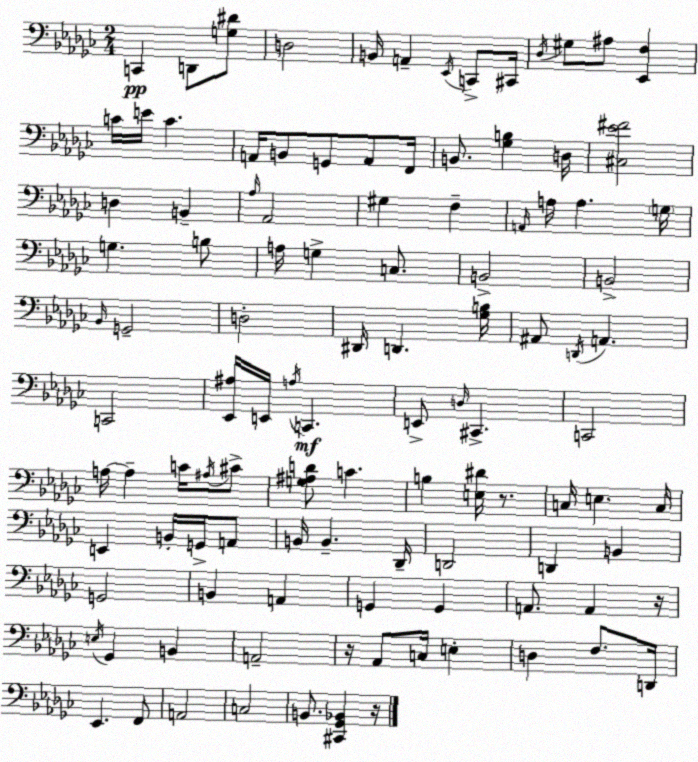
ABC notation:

X:1
T:
M:2/4
L:1/8
K:Ebm clef=bass
!pp!=C,,2 =D,, [=G,^D] | =D,4 | =B,,/2 !tenuto!=A,,2 {/E,,/2} !accent!=C,, ^C,,/2 | {/D,/2} ^G, ^A, [E,,F,]2 |
=C/2 =E/2 =C3 | =A,,/2 =B,, =G,, =A,, F,,/2 | =B,,3/2 [G,=B,]2 =D,/2 | [^C,E^F]4 |
=D,2 !tenuto!=B,,2 | {A,/2} A,,4 | ^G,2 !tenuto!F,2 | {=A,,/2} =A,/2 =A,3 =G,/2 |
=G,3 =B, | =A,/2 !accent!=G,2 =C,3/2 | !accent!=B,,4 | !accent!=B,,4 |
{B,,/2} !tenuto!=G,,4 | .=D,4 | ^D,,/2 =D,,3 [G,=B,]/2 | ^A,, {/=D,,/2} =A,,3 |
=C,,4 | [E,,^A,]/2 =E,,/2 {/=A,/2} !mf!=C,,3 | !accent!=E,, {=D,/2} !accent!^C,,3 | =C,,4 |
=A,/2- !tenuto!=A,2 =C/2 {/^A,/2} !accent!^C | [=G,^A,=D] =C3 | =B,2 [=E,^D]/2 z3/2 | =C,/2 =E,3 =C,/2 |
=E,,2 .=B,,/2 !accent!=G,,/2 =A,, | =B,,/2 !tenuto!=B,,3 !tenuto!D,,/2 | =D,,4 | =D,,2 =B,,2 |
=G,,4 | =B,,2 =A,,2 | =G,,2 =G,,2 | =A,,3/2 =A,,2 z/2 |
{/=E,/2} G,,2 =B,,2 | !tenuto!=A,,4 | z/2 A,, =C,/2 .=E,2 | =D,2 F,3/2 =D,,/2 |
E,,3 F,, | =A,,4 | =C,4 | =B,,3/2 [^C,,G,,_B,,]2 z/2 |]